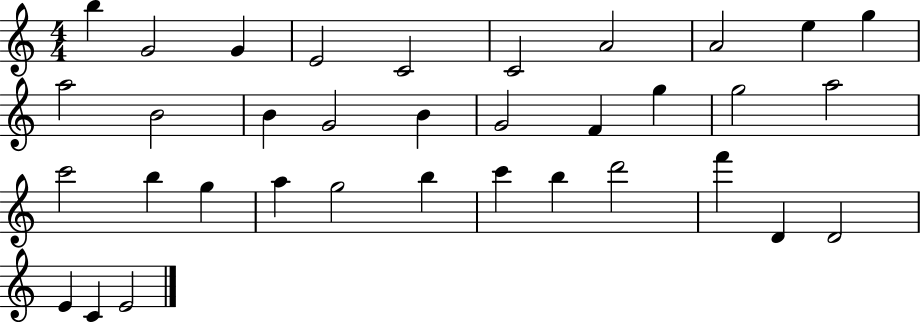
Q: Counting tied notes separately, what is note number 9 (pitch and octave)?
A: E5